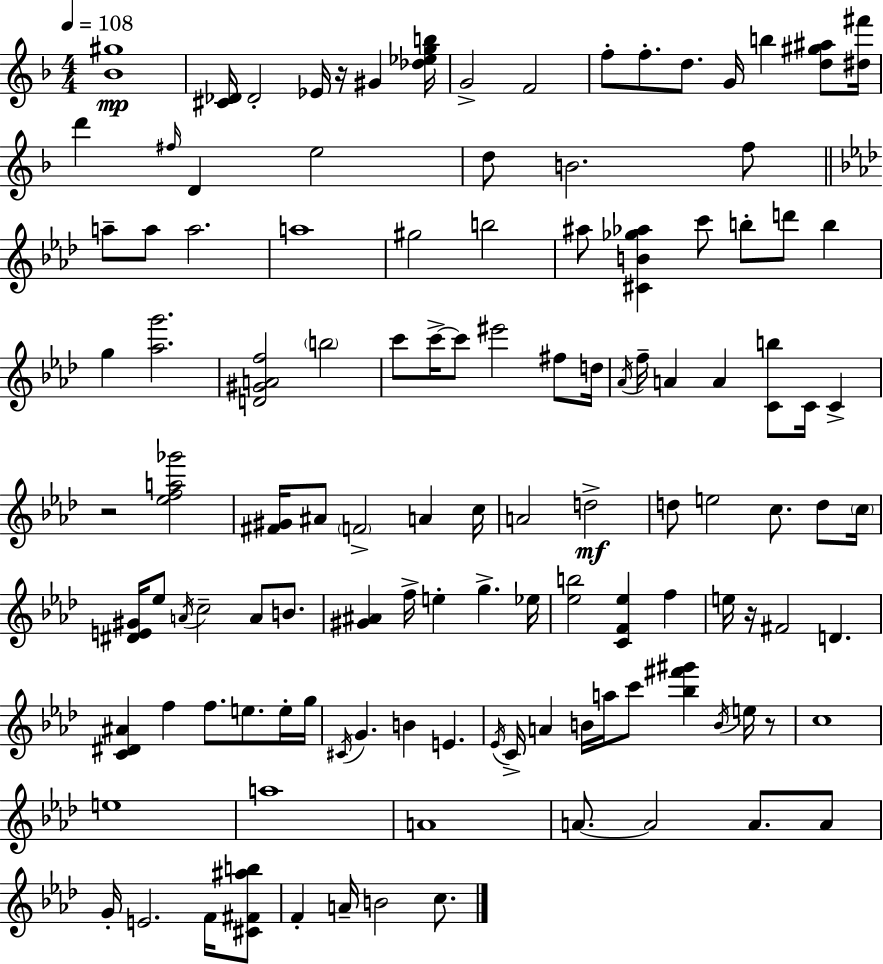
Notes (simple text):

[Bb4,G#5]/w [C#4,Db4]/s Db4/h Eb4/s R/s G#4/q [Db5,Eb5,G5,B5]/s G4/h F4/h F5/e F5/e. D5/e. G4/s B5/q [D5,G#5,A#5]/e [D#5,F#6]/s D6/q {F#5/s} D4/q E5/h D5/e B4/h. F5/e A5/e A5/e A5/h. A5/w G#5/h B5/h A#5/e [C#4,B4,Gb5,Ab5]/q C6/e B5/e D6/e B5/q G5/q [Ab5,G6]/h. [D4,G#4,A4,F5]/h B5/h C6/e C6/s C6/e E#6/h F#5/e D5/s {Ab4/s} F5/s A4/q A4/q [C4,B5]/e C4/s C4/q R/h [Eb5,F5,A5,Gb6]/h [F#4,G#4]/s A#4/e F4/h A4/q C5/s A4/h D5/h D5/e E5/h C5/e. D5/e C5/s [D#4,E4,G#4]/s Eb5/e {A4/s} C5/h A4/e B4/e. [G#4,A#4]/q F5/s E5/q G5/q. Eb5/s [Eb5,B5]/h [C4,F4,Eb5]/q F5/q E5/s R/s F#4/h D4/q. [C4,D#4,A#4]/q F5/q F5/e. E5/e. E5/s G5/s {C#4/s} G4/q. B4/q E4/q. {Eb4/s} C4/s A4/q B4/s A5/s C6/e [Bb5,F#6,G#6]/q {B4/s} E5/s R/e C5/w E5/w A5/w A4/w A4/e. A4/h A4/e. A4/e G4/s E4/h. F4/s [C#4,F#4,A#5,B5]/e F4/q A4/s B4/h C5/e.